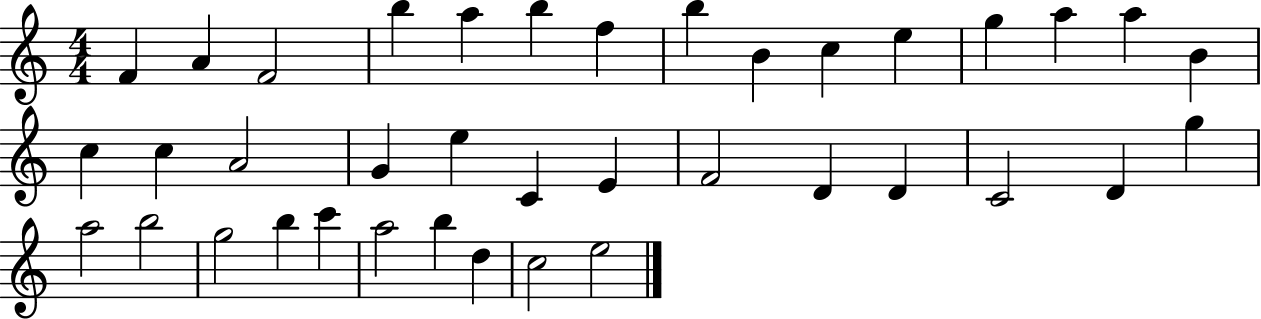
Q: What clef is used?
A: treble